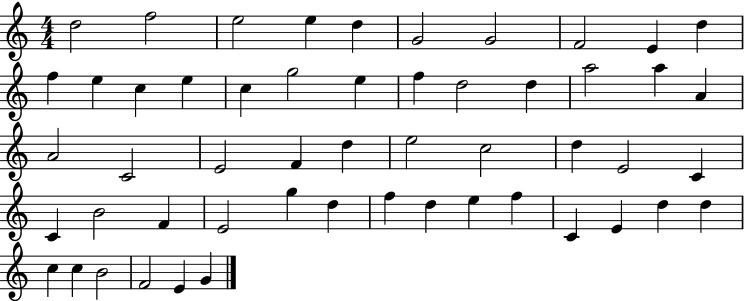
X:1
T:
M:4/4
L:1/8
K:C
d4 f4 | e4 e2 d2 | G4 G4 | F4 E2 d2 |
f2 e2 c2 e2 | c2 g4 e2 | f2 d4 d2 | a4 a2 A2 |
A4 C4 | E4 F2 d2 | e4 c4 | d2 E4 C2 |
C2 B4 F2 | E4 g2 d2 | f2 d2 e2 f2 | C2 E2 d2 d2 |
c2 c2 B4 | F4 E2 G2 |]